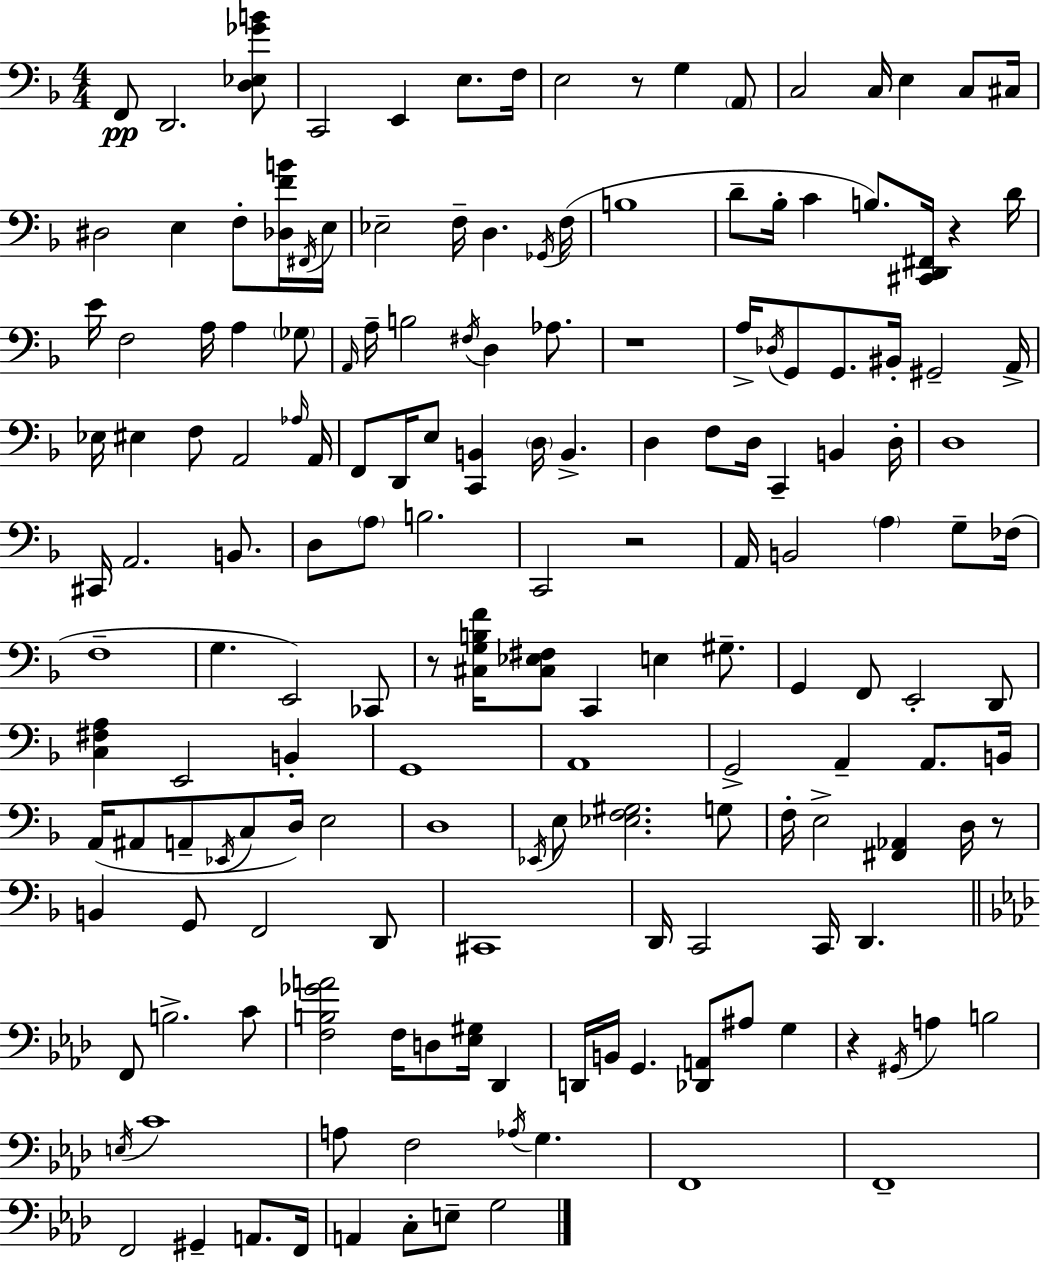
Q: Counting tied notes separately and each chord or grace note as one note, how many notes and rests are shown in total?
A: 169